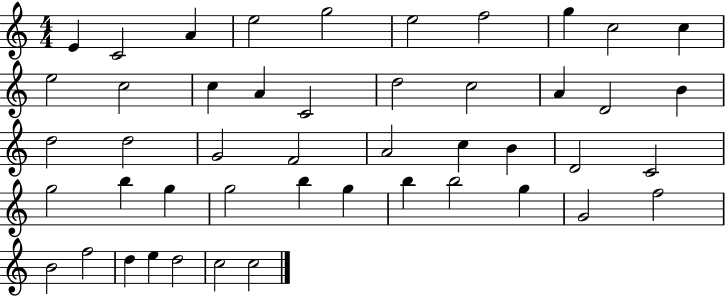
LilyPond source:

{
  \clef treble
  \numericTimeSignature
  \time 4/4
  \key c \major
  e'4 c'2 a'4 | e''2 g''2 | e''2 f''2 | g''4 c''2 c''4 | \break e''2 c''2 | c''4 a'4 c'2 | d''2 c''2 | a'4 d'2 b'4 | \break d''2 d''2 | g'2 f'2 | a'2 c''4 b'4 | d'2 c'2 | \break g''2 b''4 g''4 | g''2 b''4 g''4 | b''4 b''2 g''4 | g'2 f''2 | \break b'2 f''2 | d''4 e''4 d''2 | c''2 c''2 | \bar "|."
}